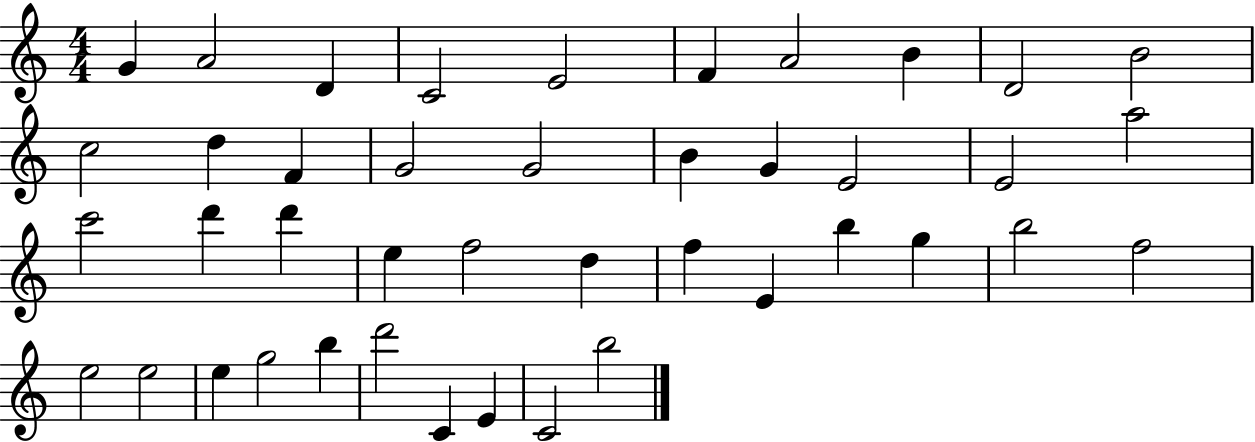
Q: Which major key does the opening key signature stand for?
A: C major